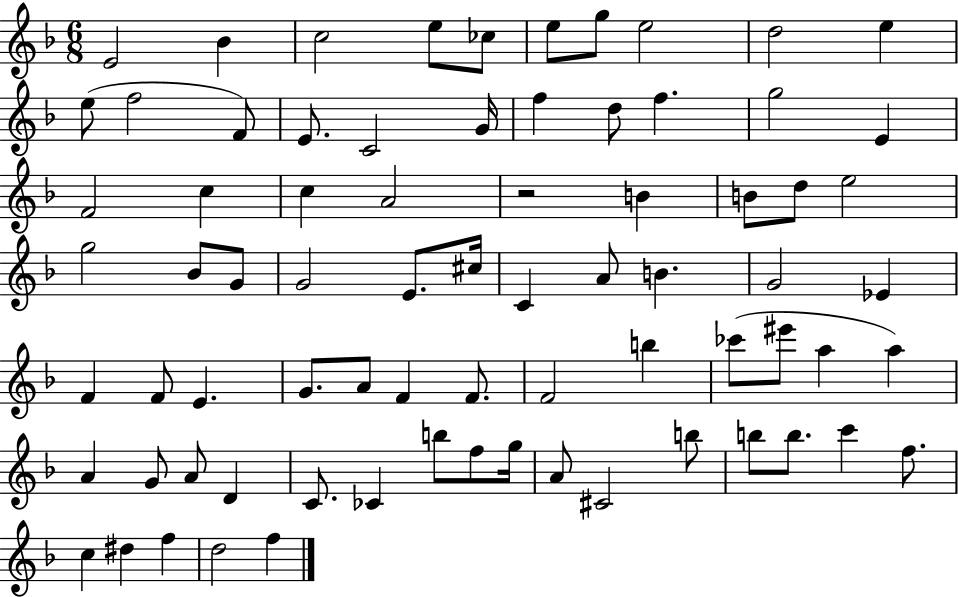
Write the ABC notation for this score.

X:1
T:
M:6/8
L:1/8
K:F
E4 B2 | c4 e _c | e g e4 | d4 e2 |
(e f4 F) | E3/2 C4 G/2 | f2 d f3 | g4 E2 |
F4 c2 | c2 A4 | z4 =B2 | =B d e4 |
g4 B G | G4 E3/2 ^c/2 | C2 A =B3 | G4 _E2 |
F2 F E3 | G3/2 A F2 F3/2 | F4 =b2 | (_c' ^e' a2 a2) |
A2 G A D2 | C3/2 _C2 =b f g/2 | A ^C4 =b | =b =b3/2 c'2 f3/2 |
c2 ^d2 f2 | d4 f2 |]